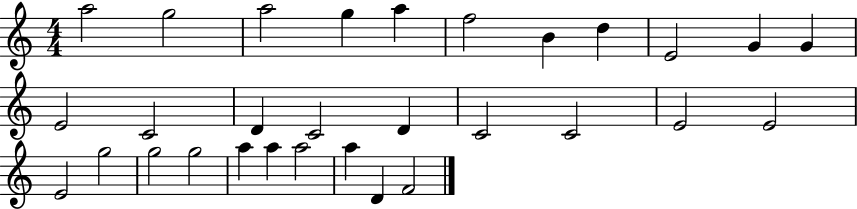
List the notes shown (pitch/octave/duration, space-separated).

A5/h G5/h A5/h G5/q A5/q F5/h B4/q D5/q E4/h G4/q G4/q E4/h C4/h D4/q C4/h D4/q C4/h C4/h E4/h E4/h E4/h G5/h G5/h G5/h A5/q A5/q A5/h A5/q D4/q F4/h